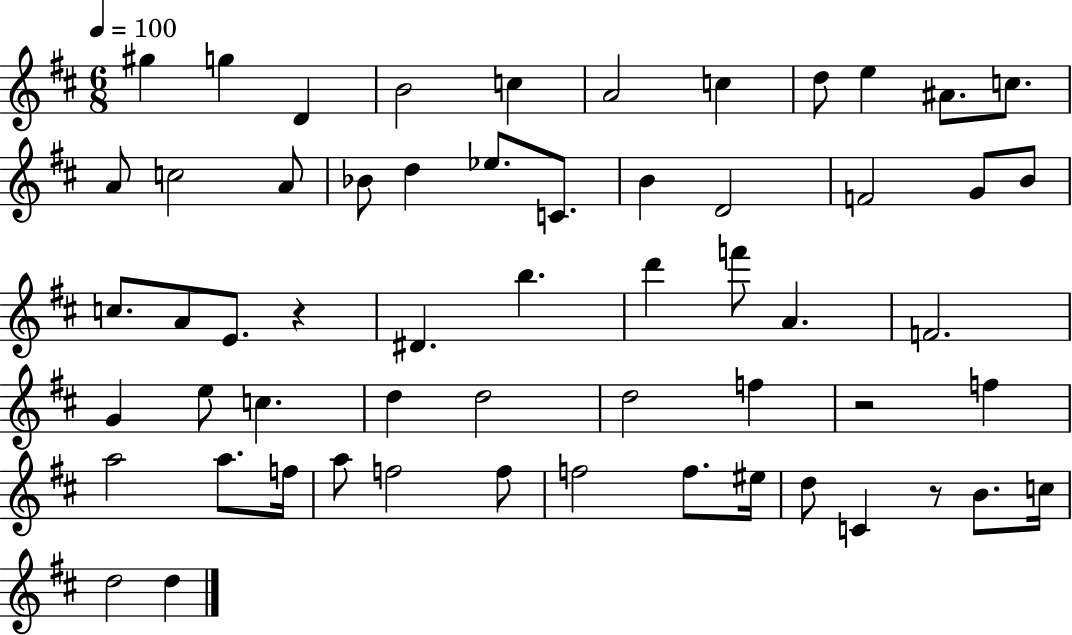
{
  \clef treble
  \numericTimeSignature
  \time 6/8
  \key d \major
  \tempo 4 = 100
  gis''4 g''4 d'4 | b'2 c''4 | a'2 c''4 | d''8 e''4 ais'8. c''8. | \break a'8 c''2 a'8 | bes'8 d''4 ees''8. c'8. | b'4 d'2 | f'2 g'8 b'8 | \break c''8. a'8 e'8. r4 | dis'4. b''4. | d'''4 f'''8 a'4. | f'2. | \break g'4 e''8 c''4. | d''4 d''2 | d''2 f''4 | r2 f''4 | \break a''2 a''8. f''16 | a''8 f''2 f''8 | f''2 f''8. eis''16 | d''8 c'4 r8 b'8. c''16 | \break d''2 d''4 | \bar "|."
}